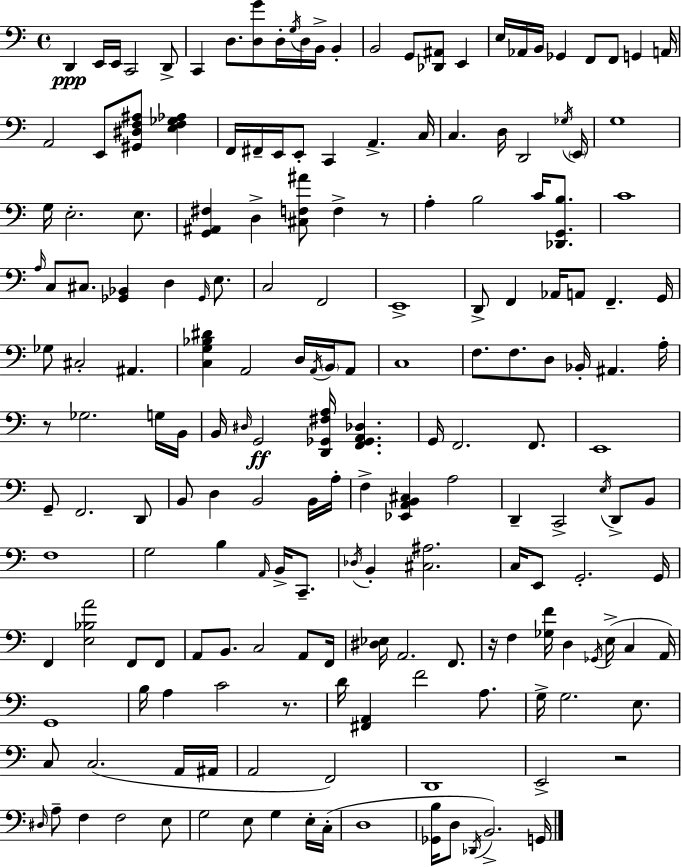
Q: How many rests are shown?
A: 5